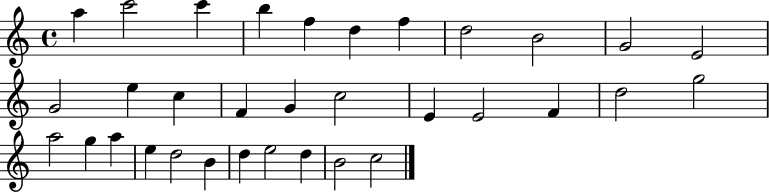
A5/q C6/h C6/q B5/q F5/q D5/q F5/q D5/h B4/h G4/h E4/h G4/h E5/q C5/q F4/q G4/q C5/h E4/q E4/h F4/q D5/h G5/h A5/h G5/q A5/q E5/q D5/h B4/q D5/q E5/h D5/q B4/h C5/h